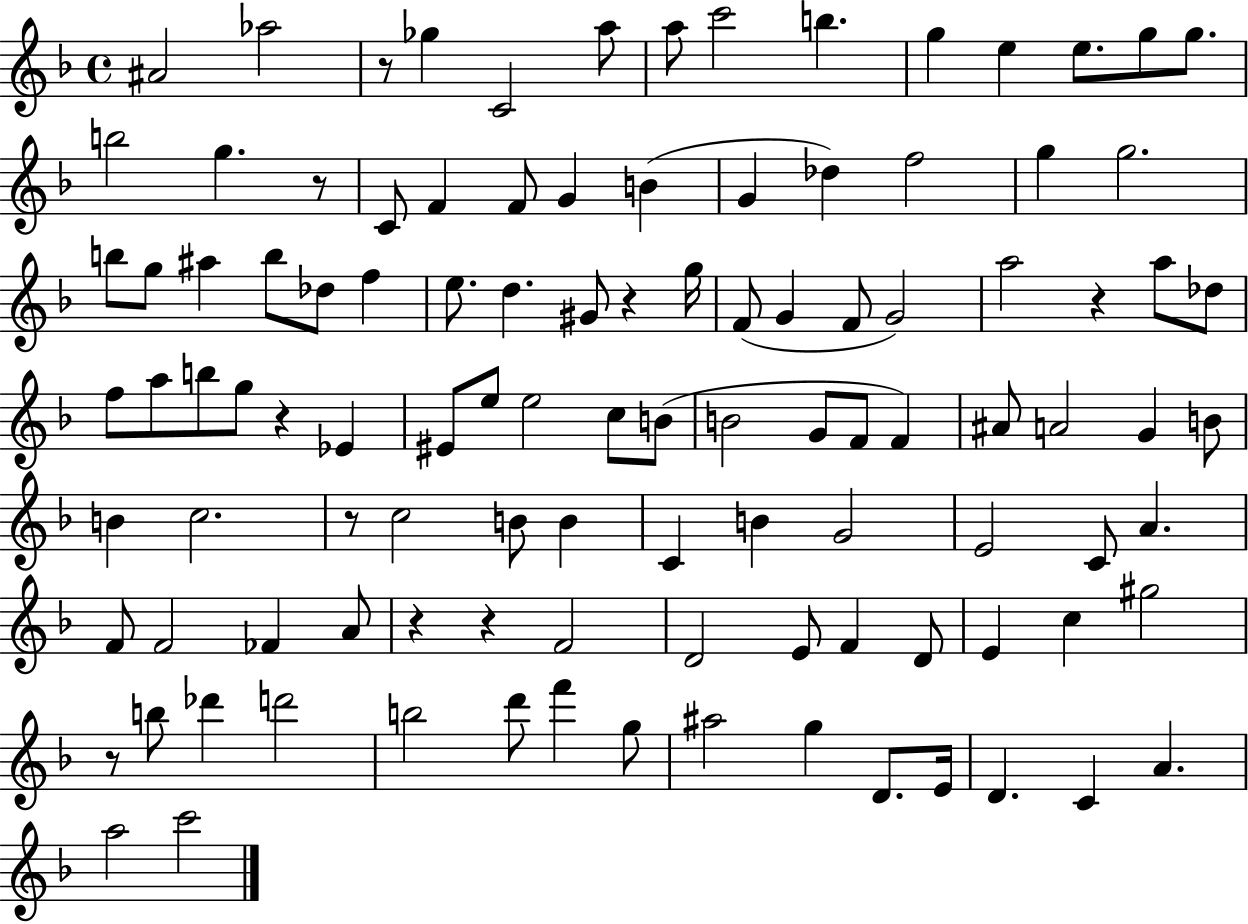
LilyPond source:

{
  \clef treble
  \time 4/4
  \defaultTimeSignature
  \key f \major
  ais'2 aes''2 | r8 ges''4 c'2 a''8 | a''8 c'''2 b''4. | g''4 e''4 e''8. g''8 g''8. | \break b''2 g''4. r8 | c'8 f'4 f'8 g'4 b'4( | g'4 des''4) f''2 | g''4 g''2. | \break b''8 g''8 ais''4 b''8 des''8 f''4 | e''8. d''4. gis'8 r4 g''16 | f'8( g'4 f'8 g'2) | a''2 r4 a''8 des''8 | \break f''8 a''8 b''8 g''8 r4 ees'4 | eis'8 e''8 e''2 c''8 b'8( | b'2 g'8 f'8 f'4) | ais'8 a'2 g'4 b'8 | \break b'4 c''2. | r8 c''2 b'8 b'4 | c'4 b'4 g'2 | e'2 c'8 a'4. | \break f'8 f'2 fes'4 a'8 | r4 r4 f'2 | d'2 e'8 f'4 d'8 | e'4 c''4 gis''2 | \break r8 b''8 des'''4 d'''2 | b''2 d'''8 f'''4 g''8 | ais''2 g''4 d'8. e'16 | d'4. c'4 a'4. | \break a''2 c'''2 | \bar "|."
}